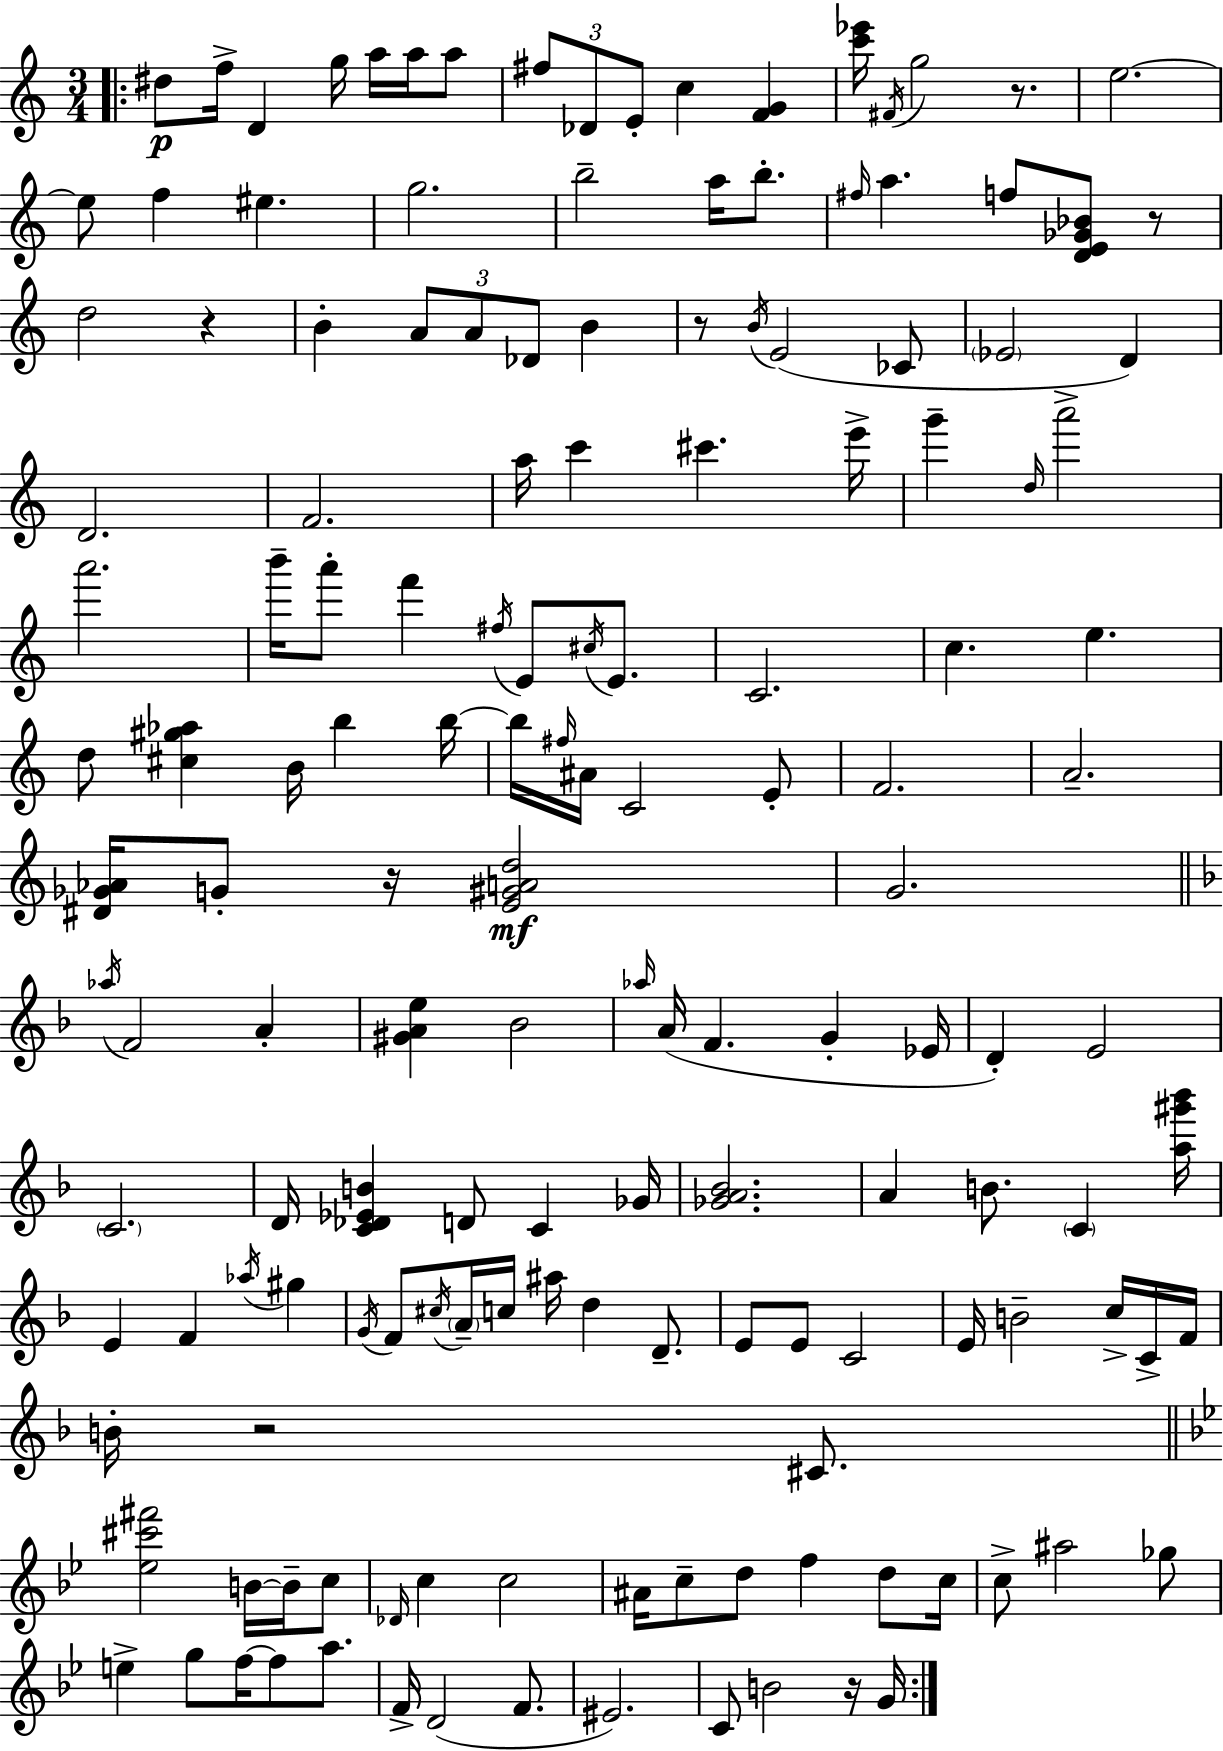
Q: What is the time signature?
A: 3/4